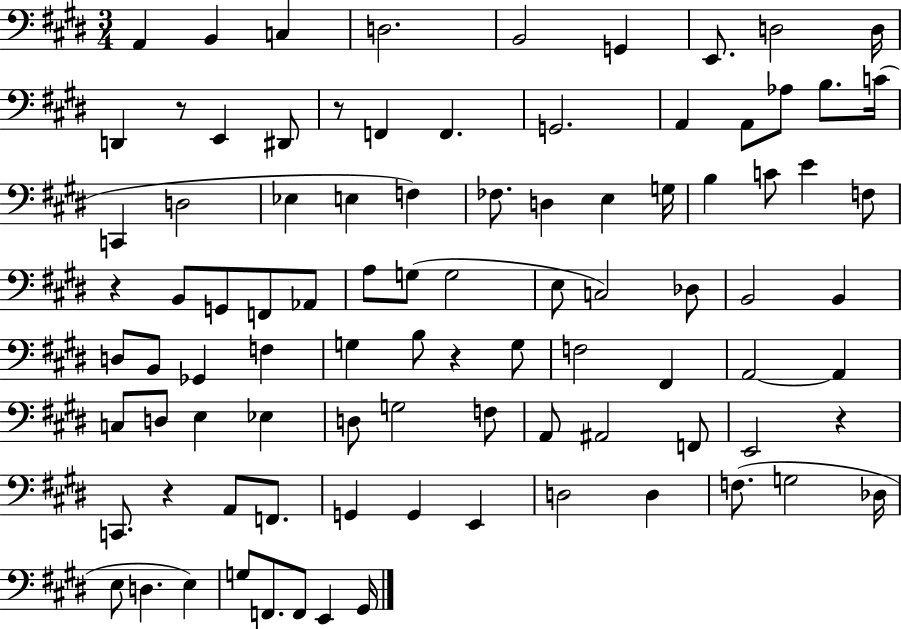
X:1
T:
M:3/4
L:1/8
K:E clef=bass
A,,2 B,,2 =C,2 | =D,6 | B,,4 =G,,2 | E,,3/2 =D,4 =D,/2 |
=D,,2 z E,,2 ^D,, | z =F,,2 =F,,3 | =G,,6 | A,,2 A,, _A, B,3/2 (=C/2 |
=C,,2 =D,4 | _E,2 =E,2 =F,2) | _F,3/2 =D,2 E,2 =G,/2 | B,2 =C E2 =F, |
z2 B,, =G,, =F,, _A,, | A, (=G, =G,4 | E, =C,4) _D, | B,,4 B,,2 |
=D, B,, _G,,2 =F,2 | =G,2 B, z2 =G, | =F,4 ^F,,2 | A,,4- A,,2 |
=C, =D, E,2 _E,2 | =D, =G,4 =F, | A,, ^A,,4 =F,, | E,,4 z2 |
=C,,3/2 z2 A,, =F,,3/2 | =G,,2 =G,,2 E,,2 | =D,4 =D,2 | (=F,3/2 =G,4 _D,/2 |
E, =D,3 E,2) | =G, =F,,3/2 =F,, E,,2 ^G,,/2 |]